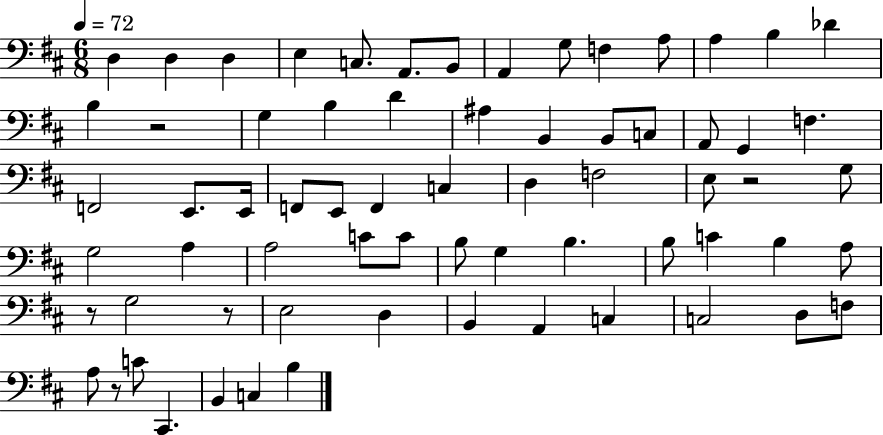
D3/q D3/q D3/q E3/q C3/e. A2/e. B2/e A2/q G3/e F3/q A3/e A3/q B3/q Db4/q B3/q R/h G3/q B3/q D4/q A#3/q B2/q B2/e C3/e A2/e G2/q F3/q. F2/h E2/e. E2/s F2/e E2/e F2/q C3/q D3/q F3/h E3/e R/h G3/e G3/h A3/q A3/h C4/e C4/e B3/e G3/q B3/q. B3/e C4/q B3/q A3/e R/e G3/h R/e E3/h D3/q B2/q A2/q C3/q C3/h D3/e F3/e A3/e R/e C4/e C#2/q. B2/q C3/q B3/q